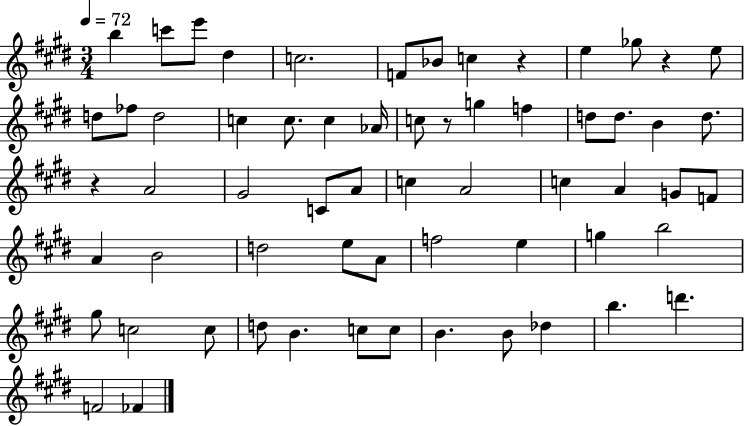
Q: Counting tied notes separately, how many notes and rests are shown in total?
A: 62